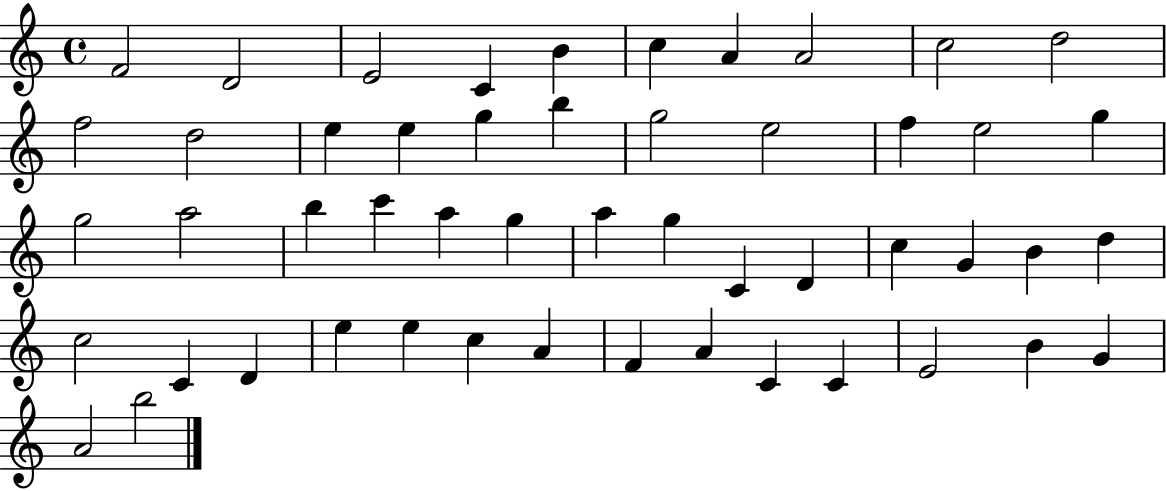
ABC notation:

X:1
T:
M:C
L:1/8
K:C
F4 D4 | E4 C2 B2 | c2 A2 A4 | c4 d4 |
f4 d4 | e2 e2 g2 b2 | g4 e4 | f2 e4 g2 |
g4 a4 | b2 c'2 a2 g2 | a2 g2 C2 D2 | c2 G2 B2 d2 |
c4 C2 D2 | e2 e2 c2 A2 | F2 A2 C2 C2 | E4 B2 G2 |
A4 b4 |]